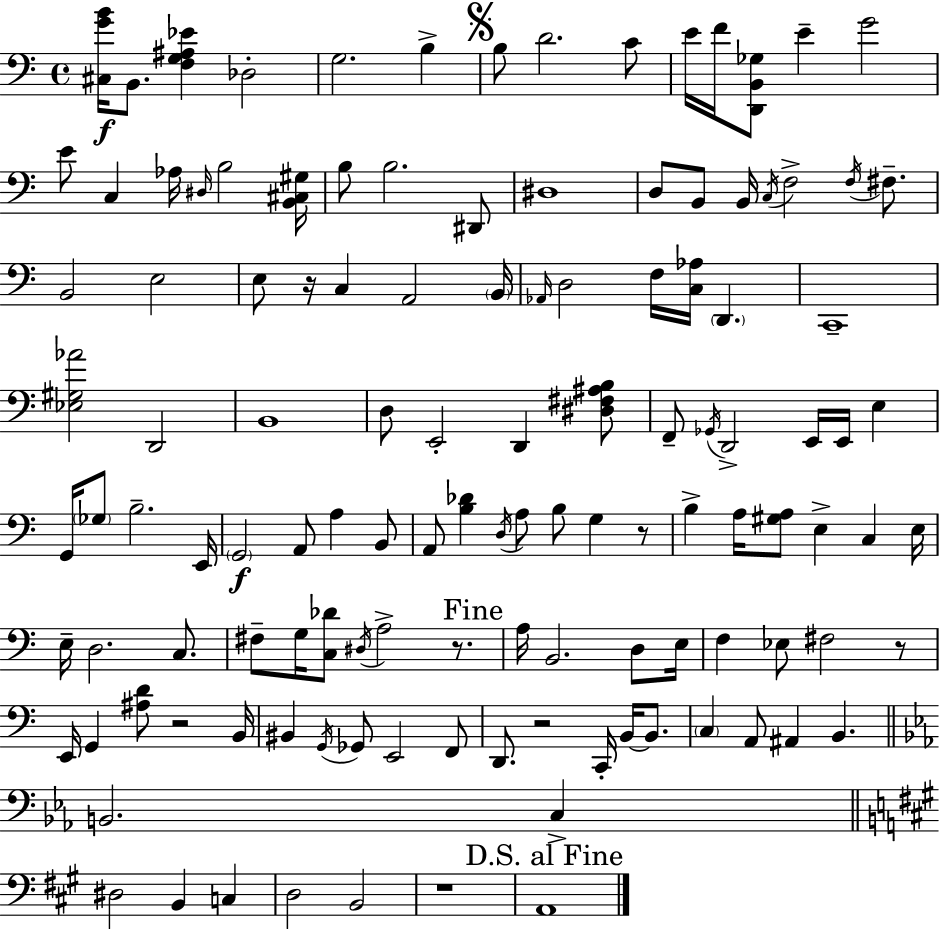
X:1
T:
M:C
L:1/8
K:Am clef=bass
!f![^C,GB]/2 B,,3/2 [F,G,^A,_E]2 ._D,4 | G,6 !accent!B,2 !segno!| B, D6 C | E/2 F/2 [D,,B,,_G,] !tenuto!E2 =G4 |
E C,2 _A,/2 {^D,/2} B,4 [B,,^C,^G,]/2 | B, B,6 ^D,, | ^D,8 | D, B,, B,,/2 {/C,/2} !accent!F,4 {/F,/2} !tenuto!^F,3/2 |
B,,4 E,4 | E, z/2 C,2 A,,4 B,,/2 | {_A,,/2} D,4 F,/2 [C,_A,]/2 D,,3 | !tenuto!C,,8 |
[_E,^G,_A]4 D,,4 | B,,8 | D, .E,,4 D,,2 [^D,^F,^A,B,] | !tenuto!F,, {/_G,,/2} !accent!D,,4 E,,/2 E,,/2 E,2 |
G,,/2 _G, !tenuto!B,6 E,,/2 | !f!G,,4 A,, A,2 B,, | A,, [B,_D]2 {/=D,/2} A, B, G,2 z | !accent!B,2 A,/2 [^G,A,] !accent!E,2 C,2 E,/2 |
!tenuto!E,/2 D,6 C,3/2 | !tenuto!^F, G,/2 [C,_D] {/^D,/2} !accent!A,4 z3/2 "^Fine"| A,/2 B,,6 D, E,/2 | F,2 _E, ^F,4 z |
E,,/2 G,,2 [^A,D] z4 B,,/2 | ^B,,2 {/G,,/2} _G,, E,,4 F,, | D,,3/2 z4 .C,,/2 B,,/2- B,,3/2 | C,2 A,, ^A,,2 B,,3 ||
K:Eb clef=bass
=B,,6 !accent!C,2 ||
K:A clef=bass
^D,4 B,,2 =C,2 | D,4 B,,4 | z8 | A,,8 "^D.S. al Fine"|]